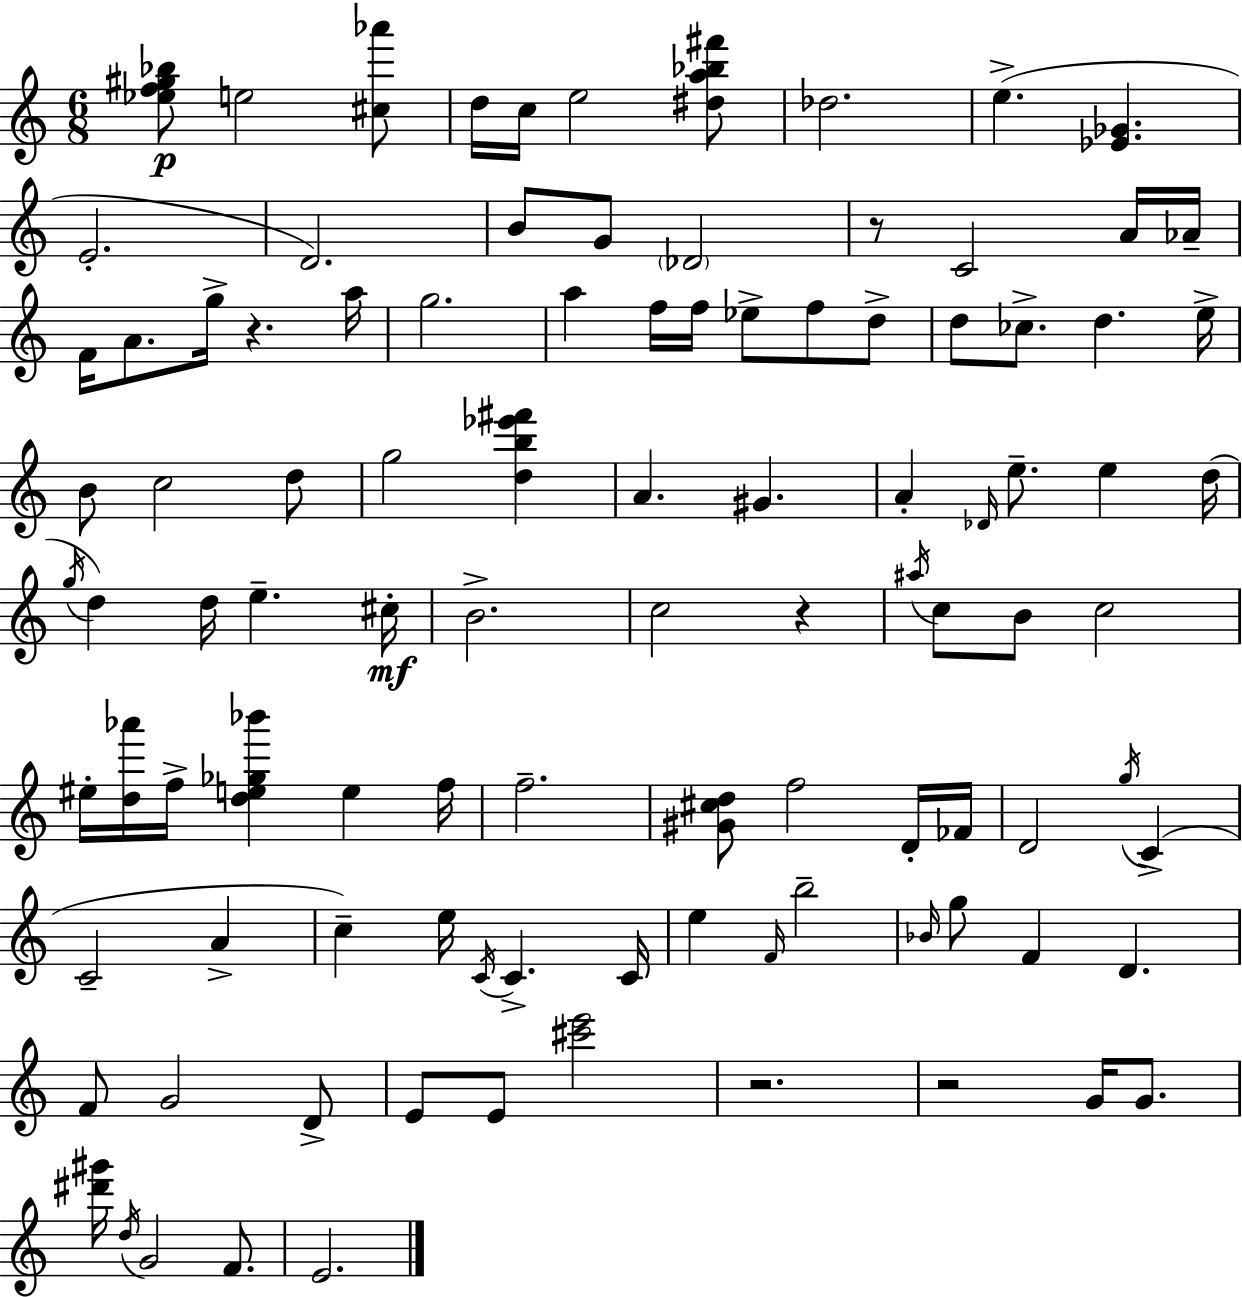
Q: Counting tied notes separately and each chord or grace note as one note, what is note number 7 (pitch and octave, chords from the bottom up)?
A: [D#5,A5,Bb5,F#6]